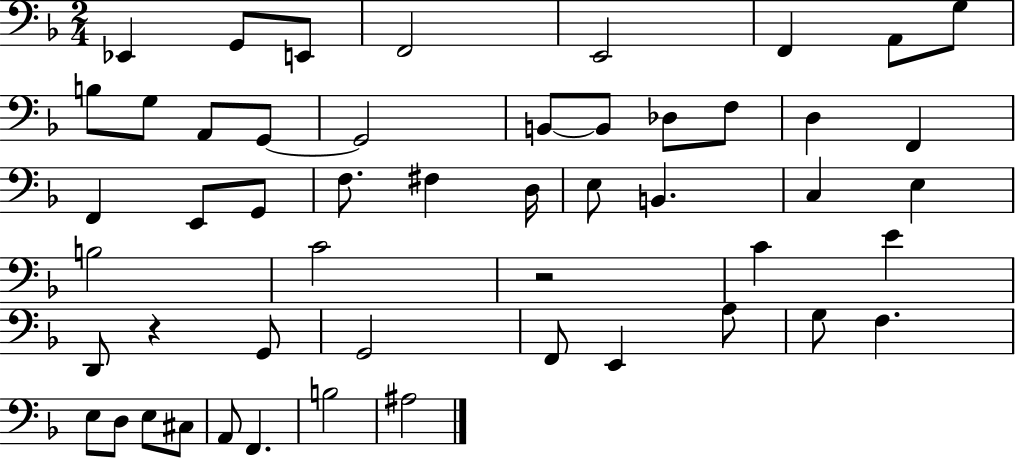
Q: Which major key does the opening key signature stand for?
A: F major